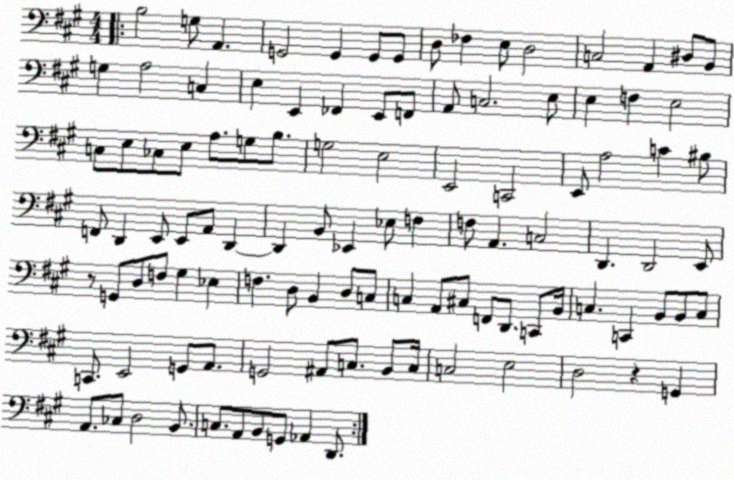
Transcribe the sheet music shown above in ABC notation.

X:1
T:
M:4/4
L:1/8
K:A clef=bass
|: B,4 =G, A,,3 | =G,,4 =G,,2 =G,, =G,, | D, _F,2 E, D,4 | =C,4 A,,2 ^D, B,, |
=G,2 A,4 =C,2 | E,2 E,,2 _F,,2 E,, =F,, | A,, =C,6 E, | E,2 =F,2 E,4 |
=C, E, _C, E, A,3/2 =G, B,3/2 | =G,4 E,4 | E,,4 =C,,4 | E,, A,4 =C2 ^B, |
=F,, D,,2 E,, E,, A,, D,,2- | D,,2 B,, _E,,2 _E, =F,2 | =F, A,,3 =C,4 | D,,3 D,,4 E,, |
z =G,, D, =F, ^G,2 _E,2 | =F,3 D, B,,2 D, =C, | =C,2 A,, ^C, =F,, D,,3/2 =C,, B,,/2 | =C,3 =C,,2 B,, B,, =C, |
=C,,3/2 E,,4 =G,, A,,3/2 | =G,,4 ^A,, =C,3/2 B,, =C,/2 | =C,4 E,4 | D,4 z2 =G,,2 |
A,,3/2 _C, D,4 B,,3/2 | =C,3/2 A,, B,, =G,, _A,,2 D,,3/2 :|